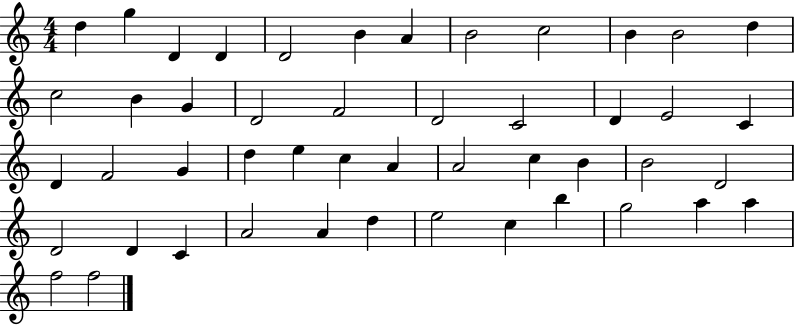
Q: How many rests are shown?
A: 0